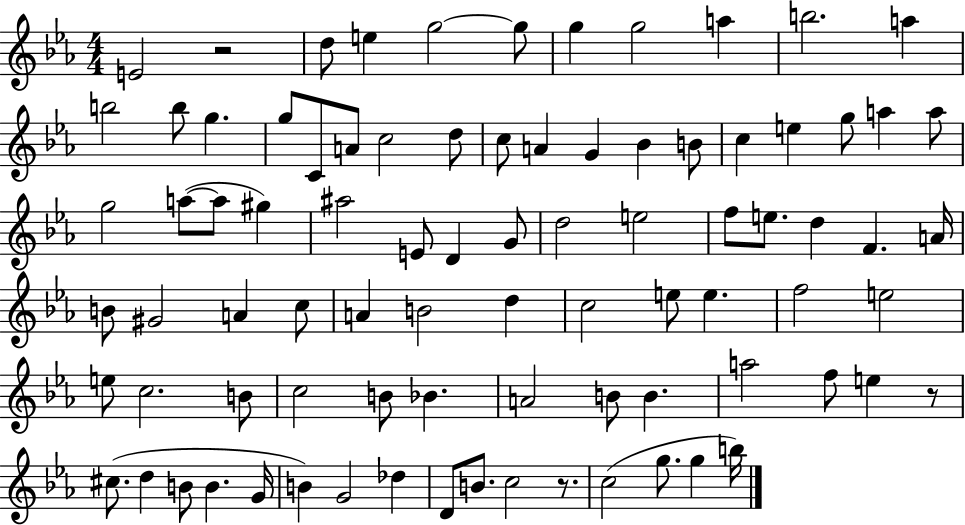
E4/h R/h D5/e E5/q G5/h G5/e G5/q G5/h A5/q B5/h. A5/q B5/h B5/e G5/q. G5/e C4/e A4/e C5/h D5/e C5/e A4/q G4/q Bb4/q B4/e C5/q E5/q G5/e A5/q A5/e G5/h A5/e A5/e G#5/q A#5/h E4/e D4/q G4/e D5/h E5/h F5/e E5/e. D5/q F4/q. A4/s B4/e G#4/h A4/q C5/e A4/q B4/h D5/q C5/h E5/e E5/q. F5/h E5/h E5/e C5/h. B4/e C5/h B4/e Bb4/q. A4/h B4/e B4/q. A5/h F5/e E5/q R/e C#5/e. D5/q B4/e B4/q. G4/s B4/q G4/h Db5/q D4/e B4/e. C5/h R/e. C5/h G5/e. G5/q B5/s